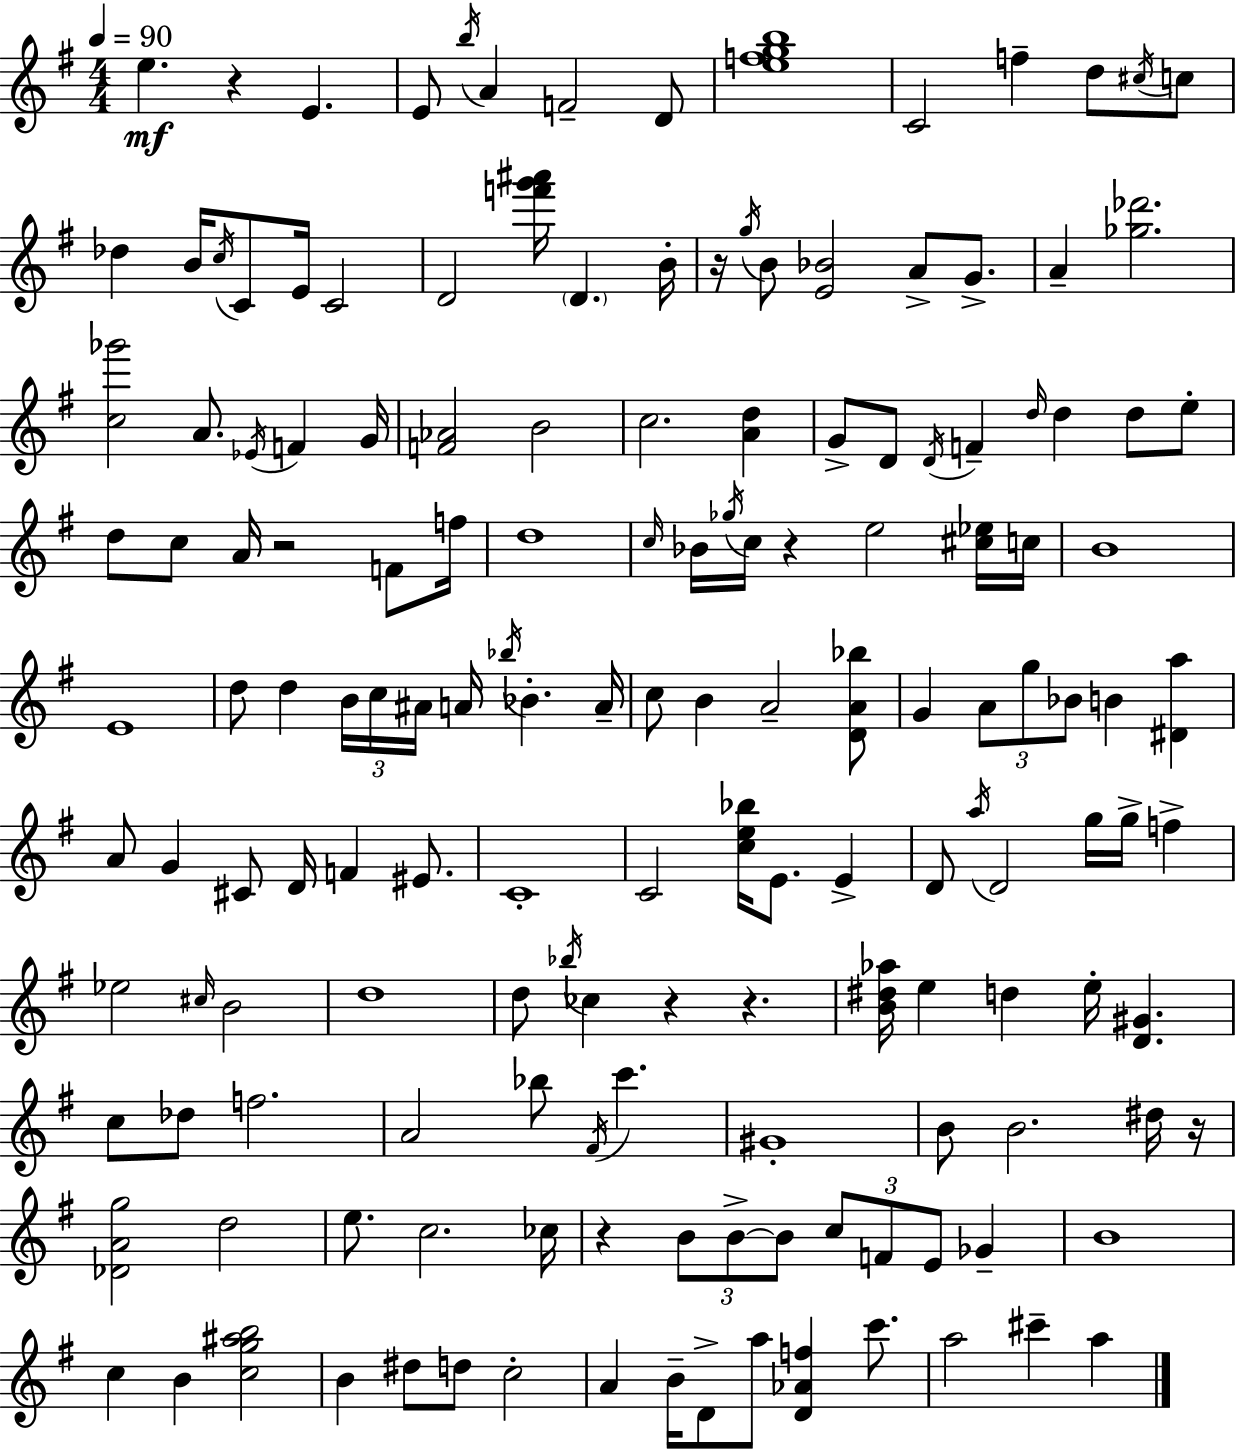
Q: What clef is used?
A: treble